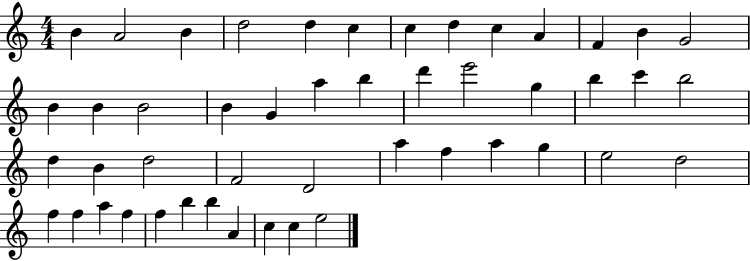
B4/q A4/h B4/q D5/h D5/q C5/q C5/q D5/q C5/q A4/q F4/q B4/q G4/h B4/q B4/q B4/h B4/q G4/q A5/q B5/q D6/q E6/h G5/q B5/q C6/q B5/h D5/q B4/q D5/h F4/h D4/h A5/q F5/q A5/q G5/q E5/h D5/h F5/q F5/q A5/q F5/q F5/q B5/q B5/q A4/q C5/q C5/q E5/h